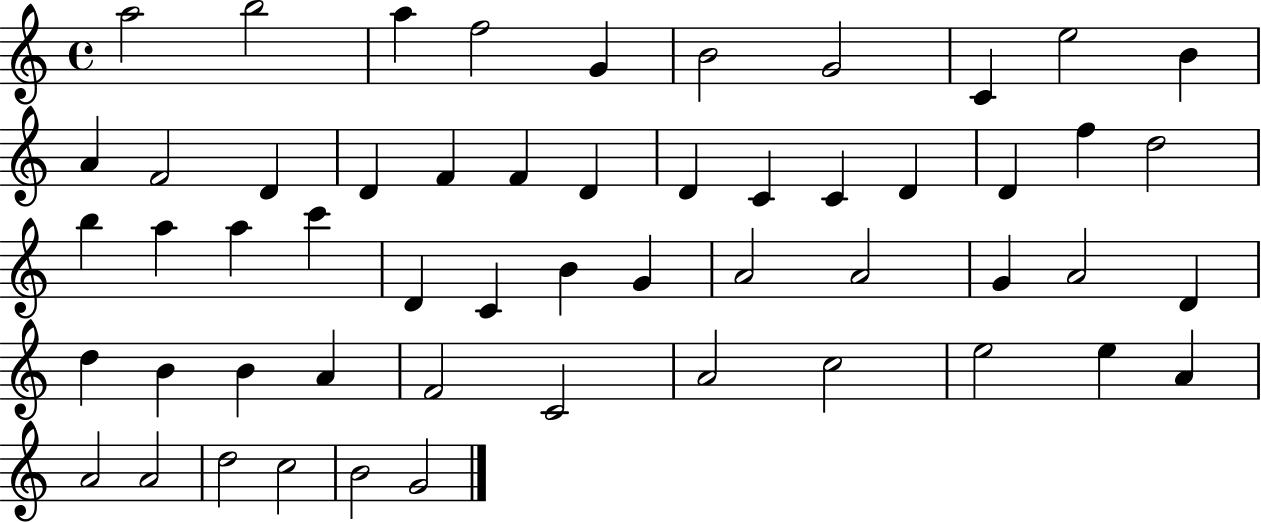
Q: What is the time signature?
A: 4/4